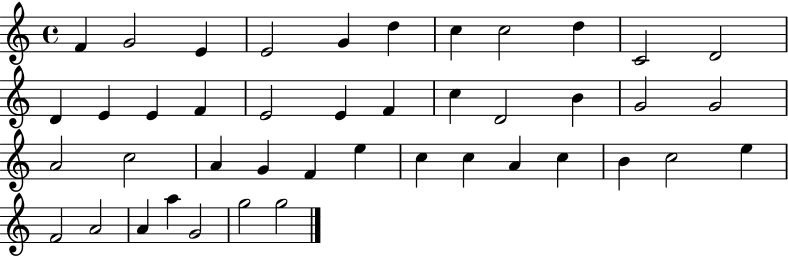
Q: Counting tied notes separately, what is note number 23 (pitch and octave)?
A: G4